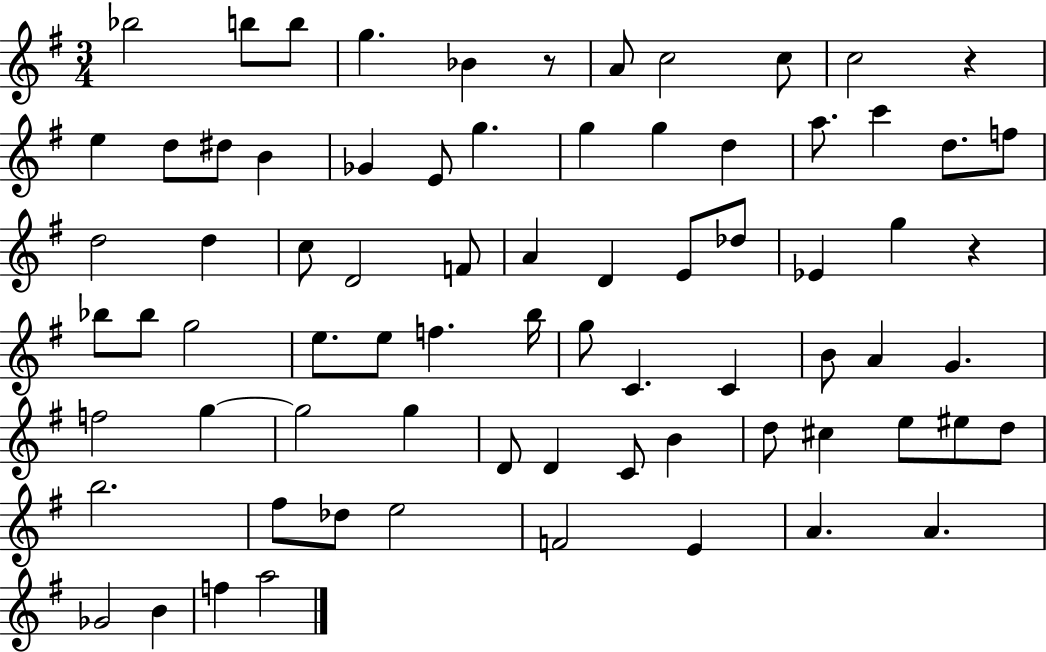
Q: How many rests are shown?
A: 3